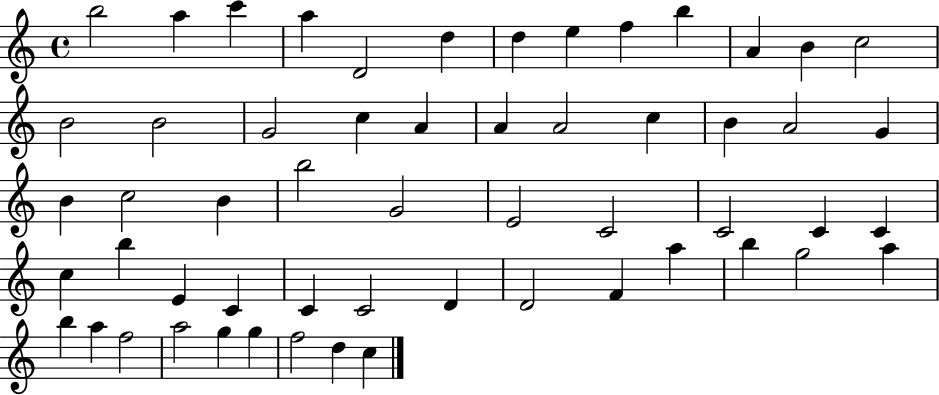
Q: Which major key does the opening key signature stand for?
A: C major